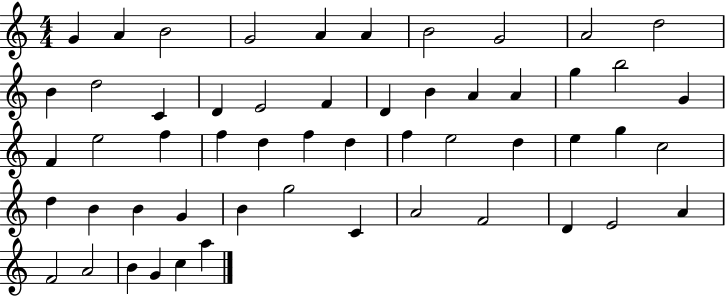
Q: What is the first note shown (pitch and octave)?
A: G4